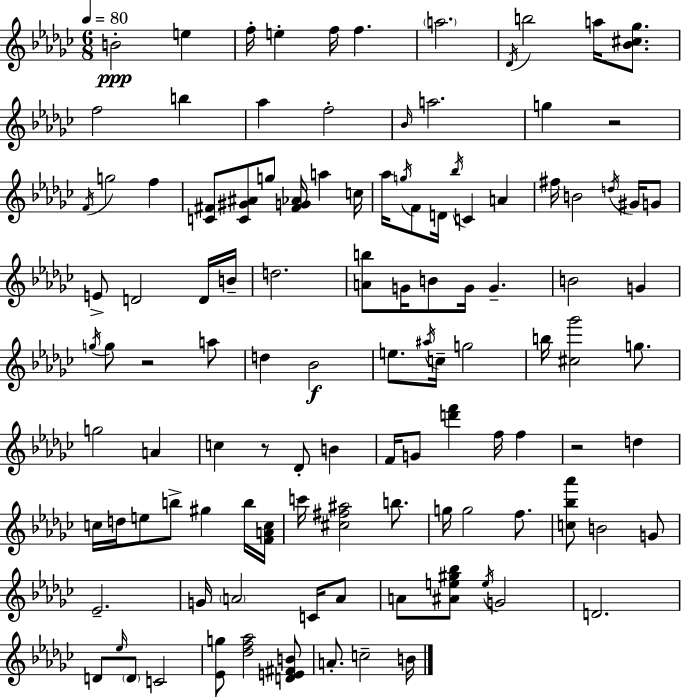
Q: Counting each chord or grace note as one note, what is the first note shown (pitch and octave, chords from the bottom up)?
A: B4